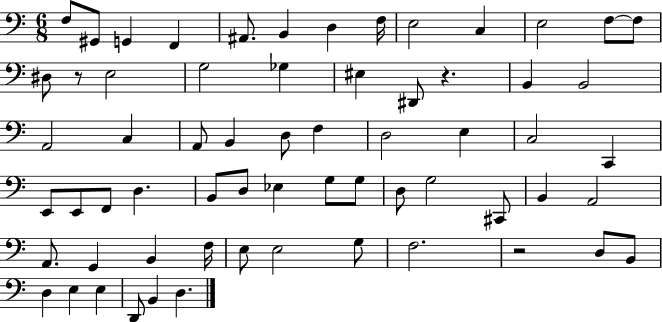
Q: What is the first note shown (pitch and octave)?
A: F3